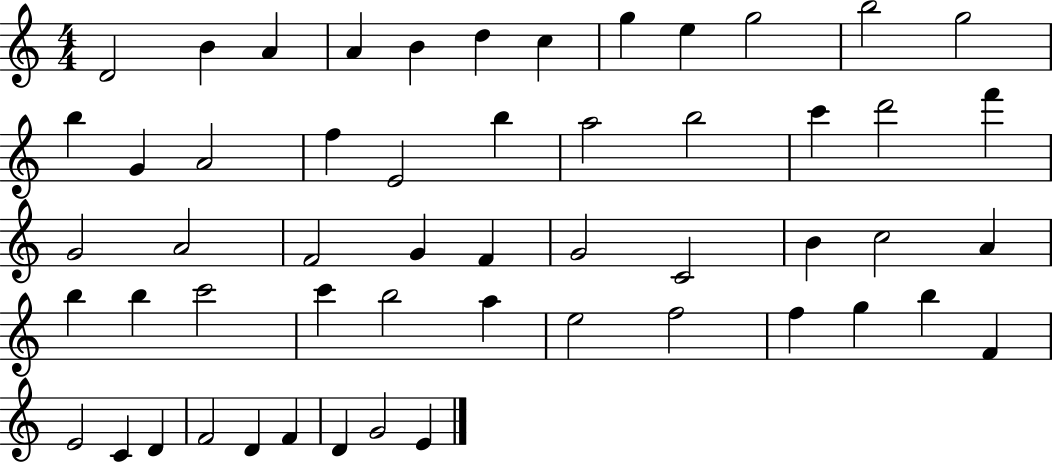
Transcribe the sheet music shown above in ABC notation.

X:1
T:
M:4/4
L:1/8
K:C
D4 B2 A2 | A2 B2 d2 c2 | g2 e2 g4 | b4 g4 |
b2 G2 A4 | f2 E4 b2 | a4 b4 | c'2 d'4 f'2 |
G4 A4 | F4 G2 F2 | G4 C4 | B2 c4 A2 |
b2 b2 c'4 | c'2 b4 a2 | e4 f4 | f2 g2 b2 F2 |
E4 C2 D2 | F4 D2 F2 | D2 G4 E2 |]